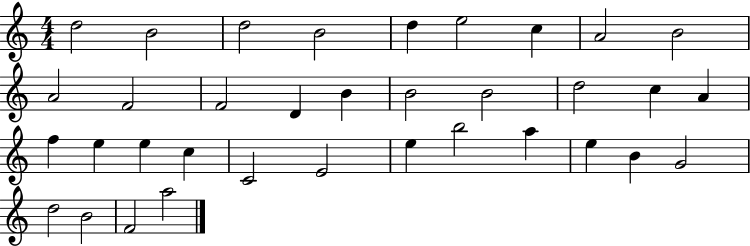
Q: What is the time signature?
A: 4/4